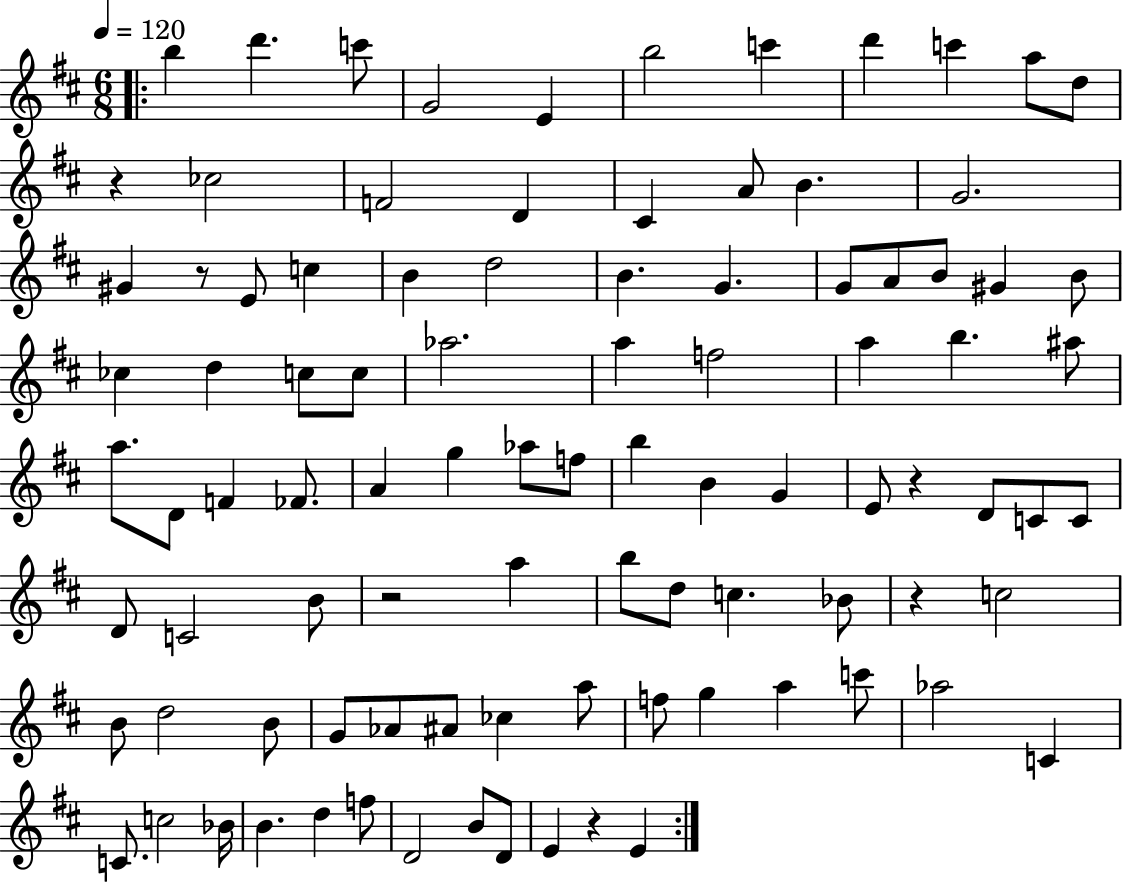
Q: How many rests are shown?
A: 6